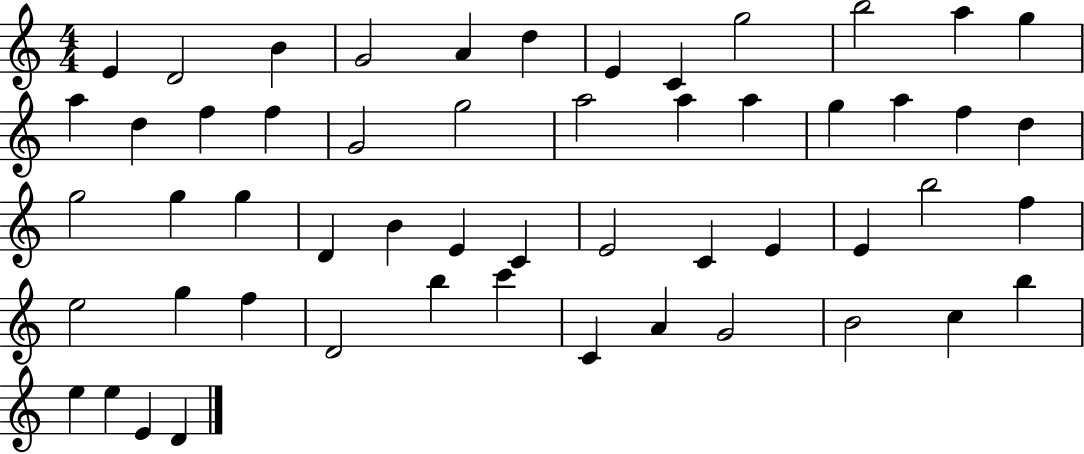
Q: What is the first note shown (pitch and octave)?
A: E4